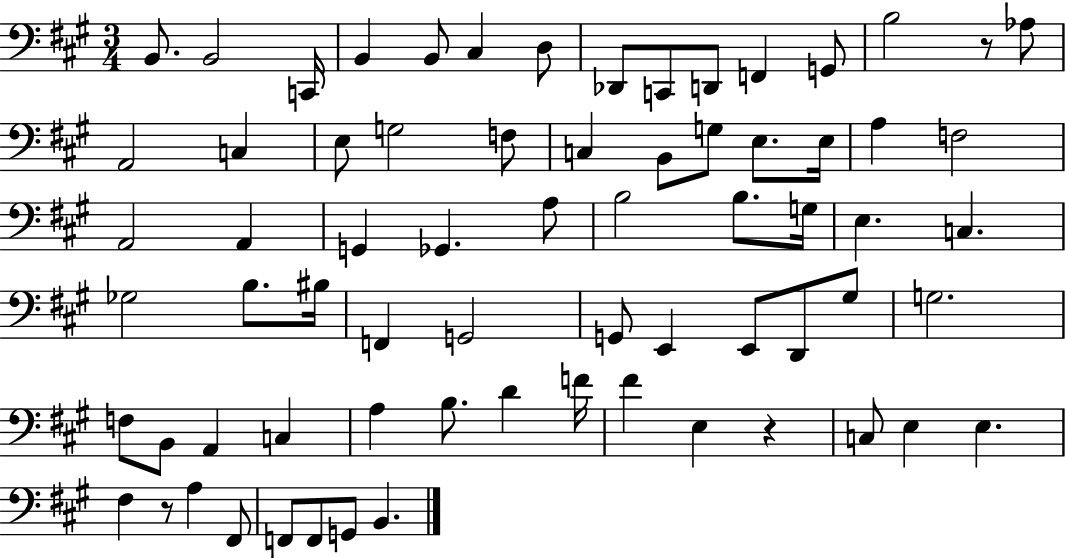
B2/e. B2/h C2/s B2/q B2/e C#3/q D3/e Db2/e C2/e D2/e F2/q G2/e B3/h R/e Ab3/e A2/h C3/q E3/e G3/h F3/e C3/q B2/e G3/e E3/e. E3/s A3/q F3/h A2/h A2/q G2/q Gb2/q. A3/e B3/h B3/e. G3/s E3/q. C3/q. Gb3/h B3/e. B#3/s F2/q G2/h G2/e E2/q E2/e D2/e G#3/e G3/h. F3/e B2/e A2/q C3/q A3/q B3/e. D4/q F4/s F#4/q E3/q R/q C3/e E3/q E3/q. F#3/q R/e A3/q F#2/e F2/e F2/e G2/e B2/q.